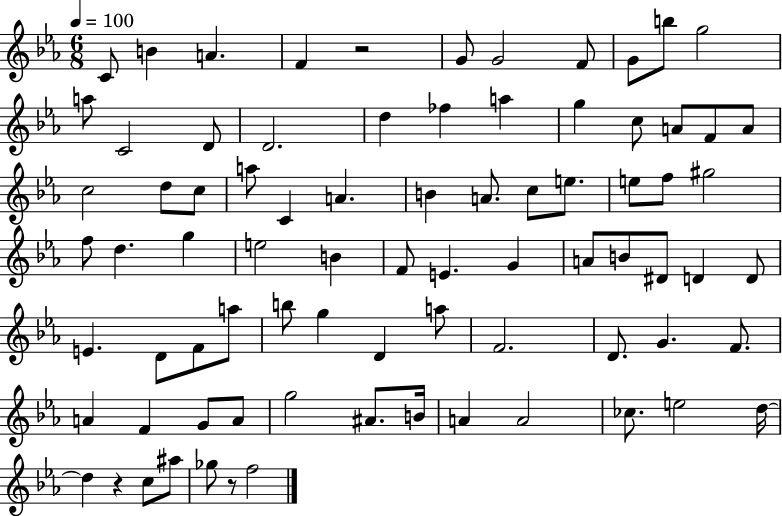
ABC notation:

X:1
T:
M:6/8
L:1/8
Q:1/4=100
K:Eb
C =B2 =A3 | F2 z4 | G G4 F | G =b g4 |
=a C4 D | D6 | d2 _f2 =a2 | g2 c =A F =A |
c4 d c | =a C2 =A3 | =B2 =A3/2 c =e3/2 | =e f ^g4 |
f d3 g2 | =e4 =B2 | F =E3 G2 | =A =B ^D =D2 =D |
=E3 D F =a | =b g2 D2 =a | F6 | D3/2 G3 F3/2 |
=A2 F2 G =A | g4 ^A3/2 =B/2 | =A2 =A4 | _c3/2 =e4 d/2- |
d2 z2 c ^a | _g z f4 |]